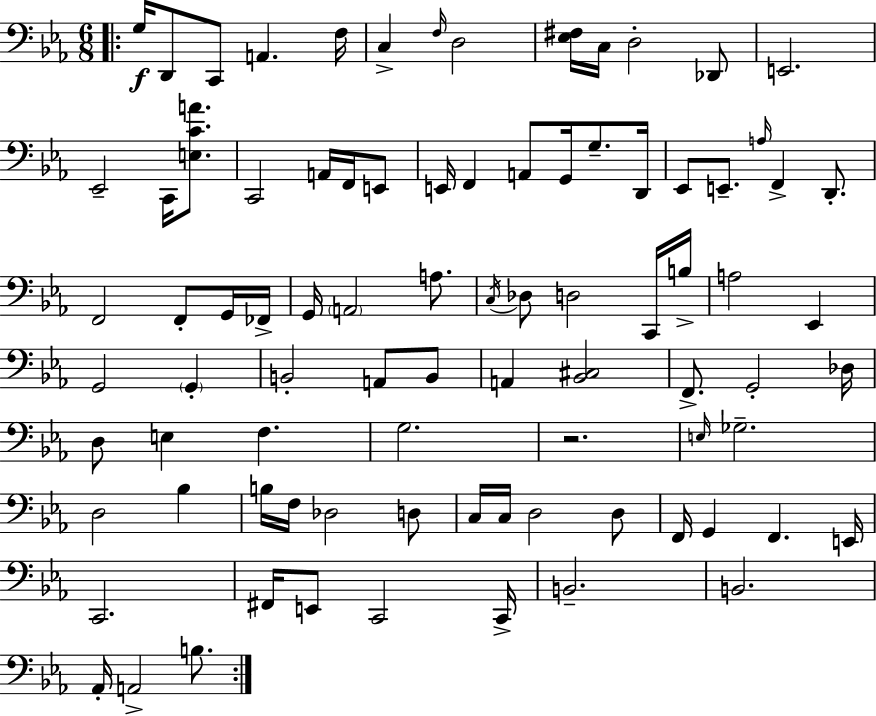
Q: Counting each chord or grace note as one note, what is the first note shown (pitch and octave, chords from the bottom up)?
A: G3